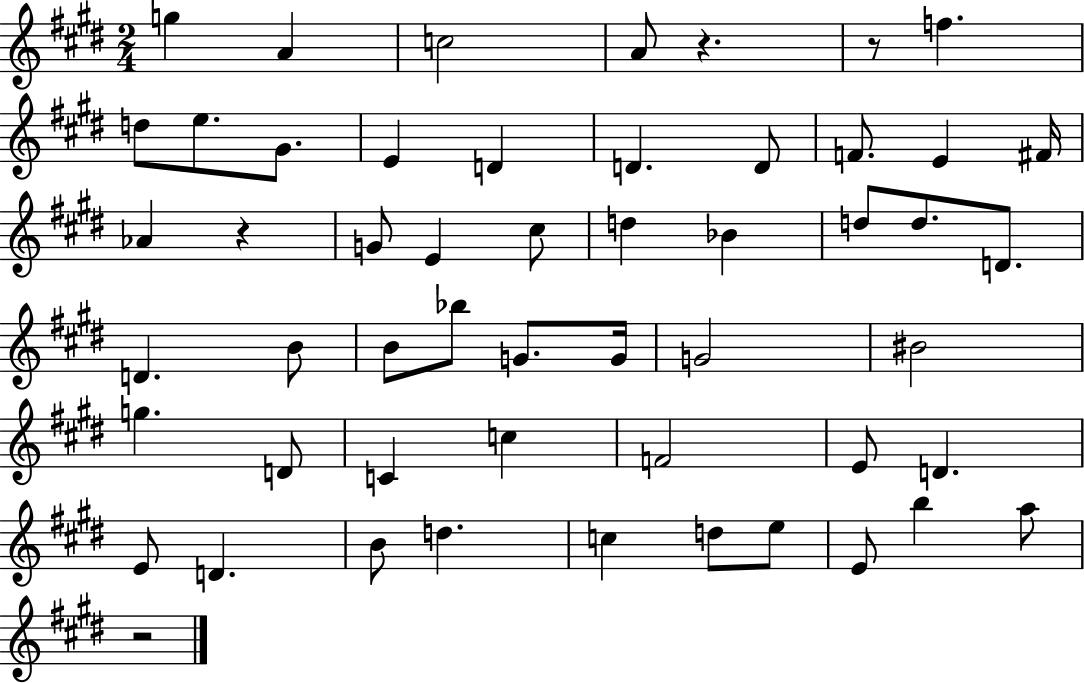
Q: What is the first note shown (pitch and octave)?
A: G5